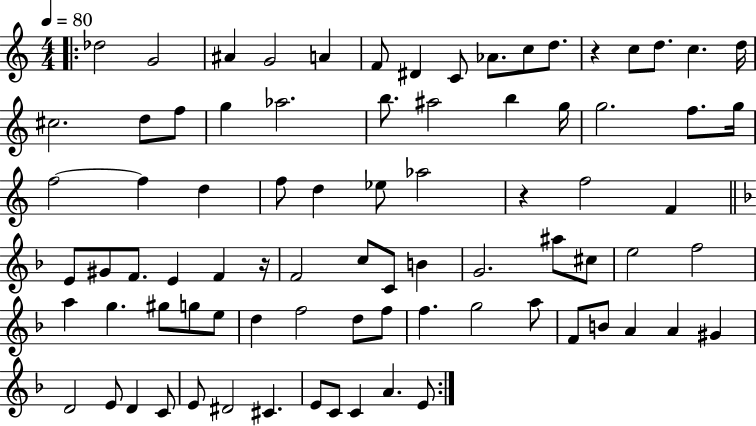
Db5/h G4/h A#4/q G4/h A4/q F4/e D#4/q C4/e Ab4/e. C5/e D5/e. R/q C5/e D5/e. C5/q. D5/s C#5/h. D5/e F5/e G5/q Ab5/h. B5/e. A#5/h B5/q G5/s G5/h. F5/e. G5/s F5/h F5/q D5/q F5/e D5/q Eb5/e Ab5/h R/q F5/h F4/q E4/e G#4/e F4/e. E4/q F4/q R/s F4/h C5/e C4/e B4/q G4/h. A#5/e C#5/e E5/h F5/h A5/q G5/q. G#5/e G5/e E5/e D5/q F5/h D5/e F5/e F5/q. G5/h A5/e F4/e B4/e A4/q A4/q G#4/q D4/h E4/e D4/q C4/e E4/e D#4/h C#4/q. E4/e C4/e C4/q A4/q. E4/e